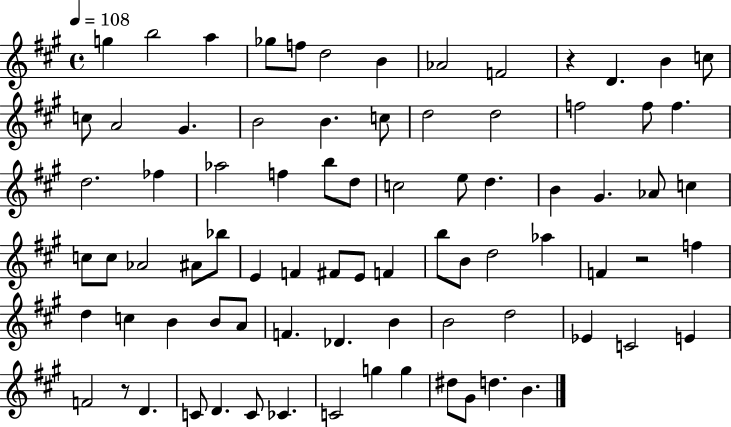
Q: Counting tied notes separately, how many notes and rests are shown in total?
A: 81